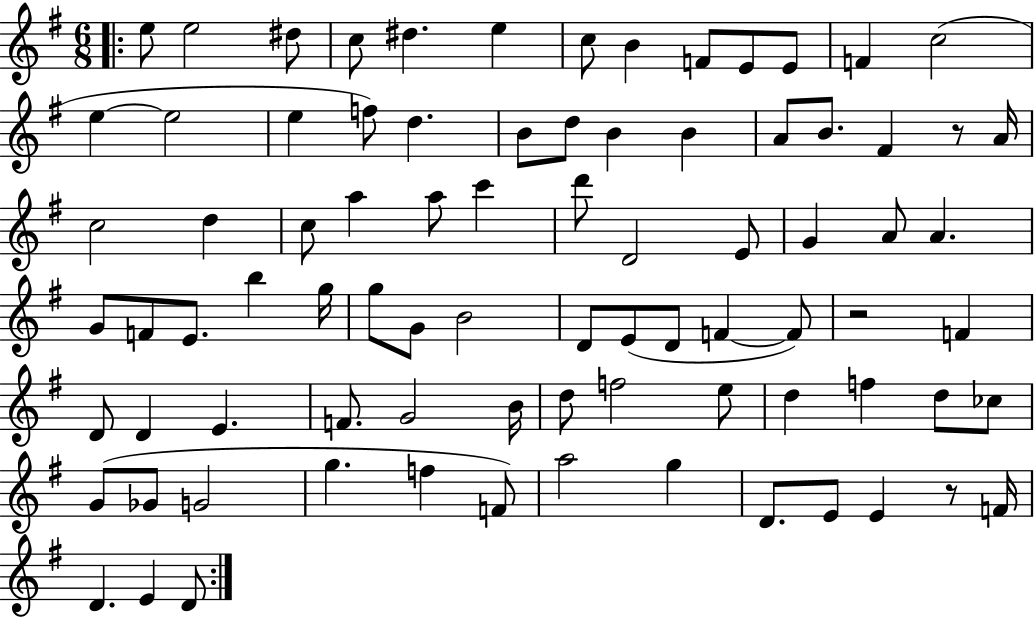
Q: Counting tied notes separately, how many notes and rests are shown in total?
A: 83